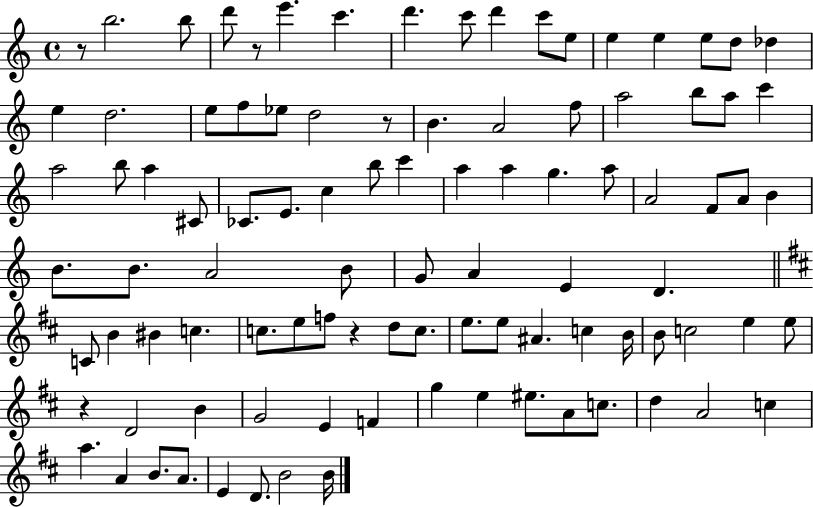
X:1
T:
M:C
L:1/8
K:C
z b6 b | d' z e'3 c'3 | d'3 c' d'2 c' e | e2 e2 e d _d2 |
e2 d6 | e f _e d4 z | B3 A4 f | a4 b a c'2 |
a4 b a2 ^C | _C3/2 E3/2 =c2 b =c'2 | a2 a2 g3 a | A4 F A B2 |
B3/2 B3/2 A4 B | G A2 E2 D3 ||
K:Bm
=C B2 ^B2 =c3 | =c3/2 e =f z2 d =c3/2 | e3/2 e ^A3 =c2 B/2 | B =c4 e2 e |
z2 D4 B2 | G4 E2 =F2 | g2 e2 ^e3/2 A =c3/2 | d2 A4 =c2 |
a3 A2 B3/2 A3/2 | E2 D3/2 B4 B/2 |]